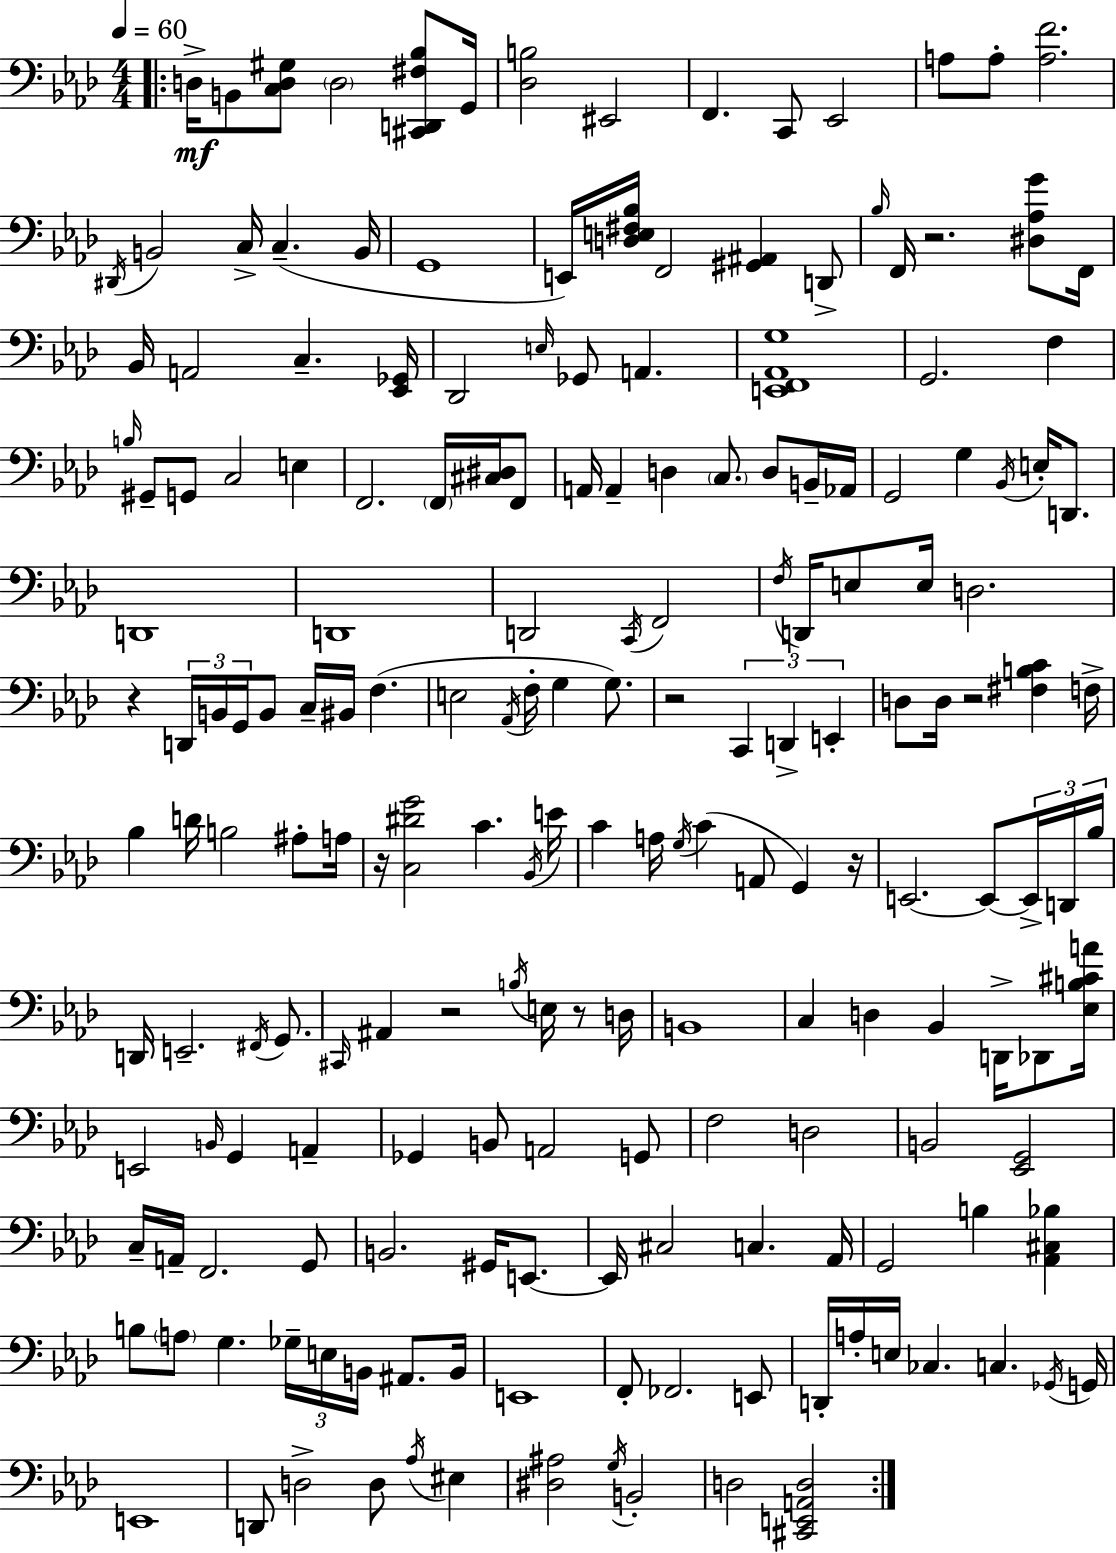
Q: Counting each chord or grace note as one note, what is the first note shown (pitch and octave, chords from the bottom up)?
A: D3